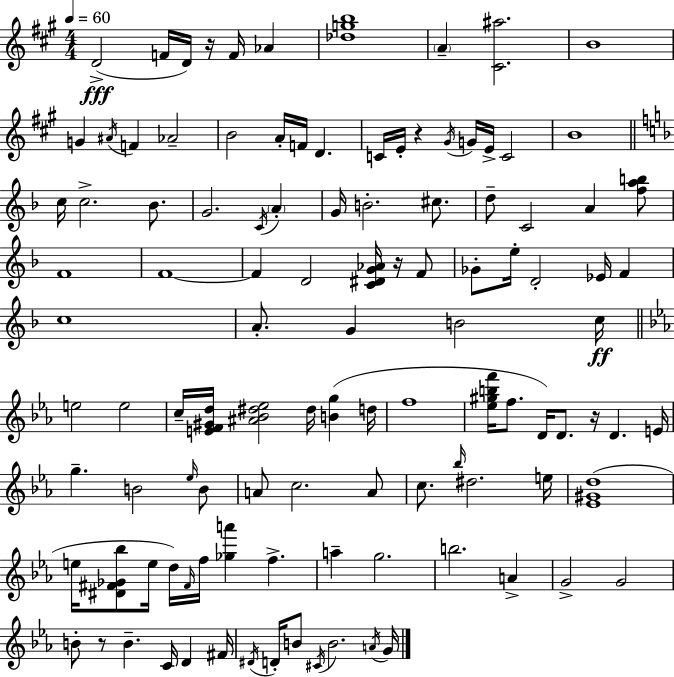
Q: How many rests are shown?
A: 5